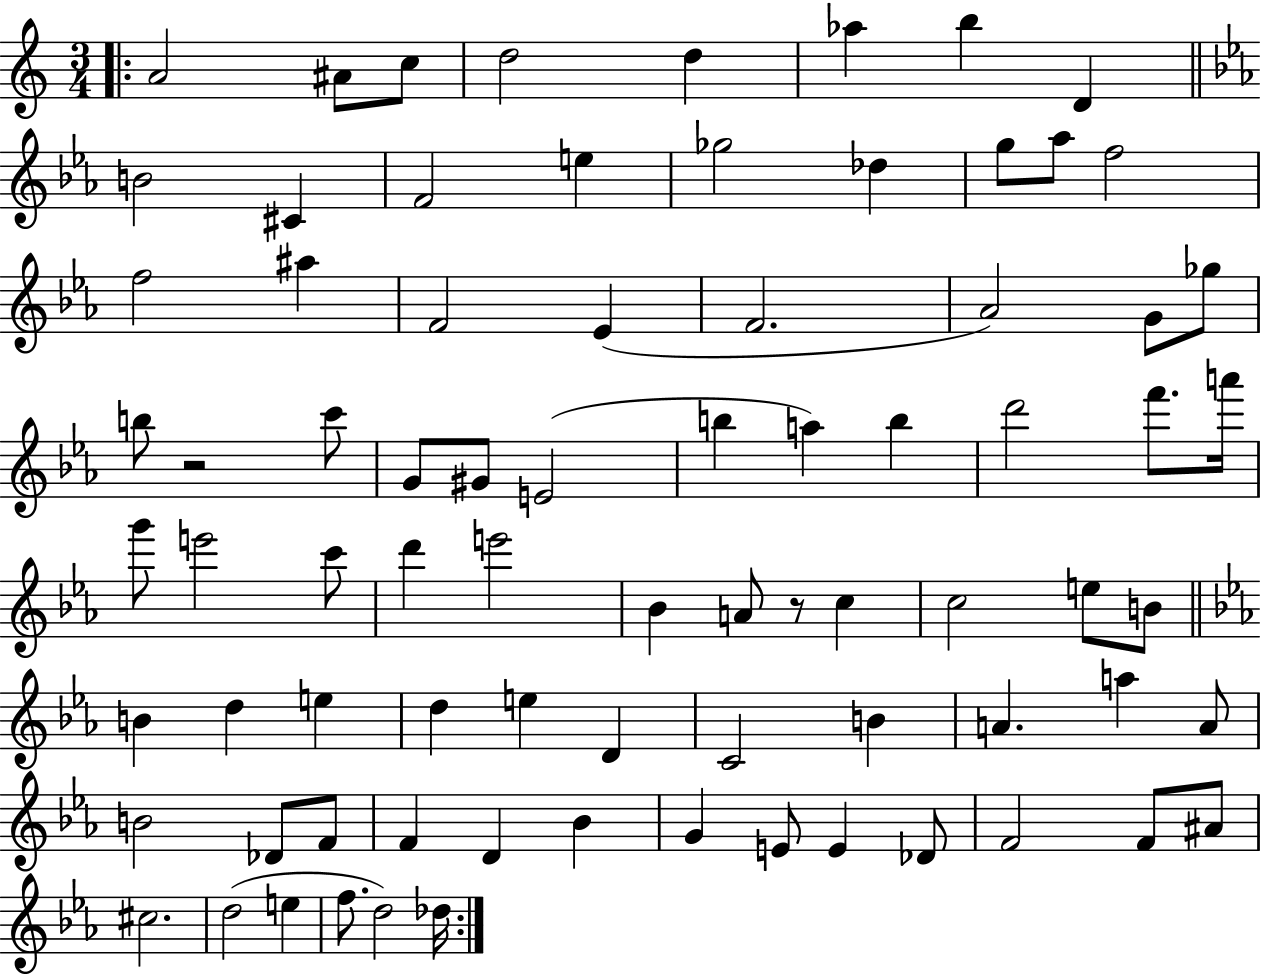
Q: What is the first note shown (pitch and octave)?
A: A4